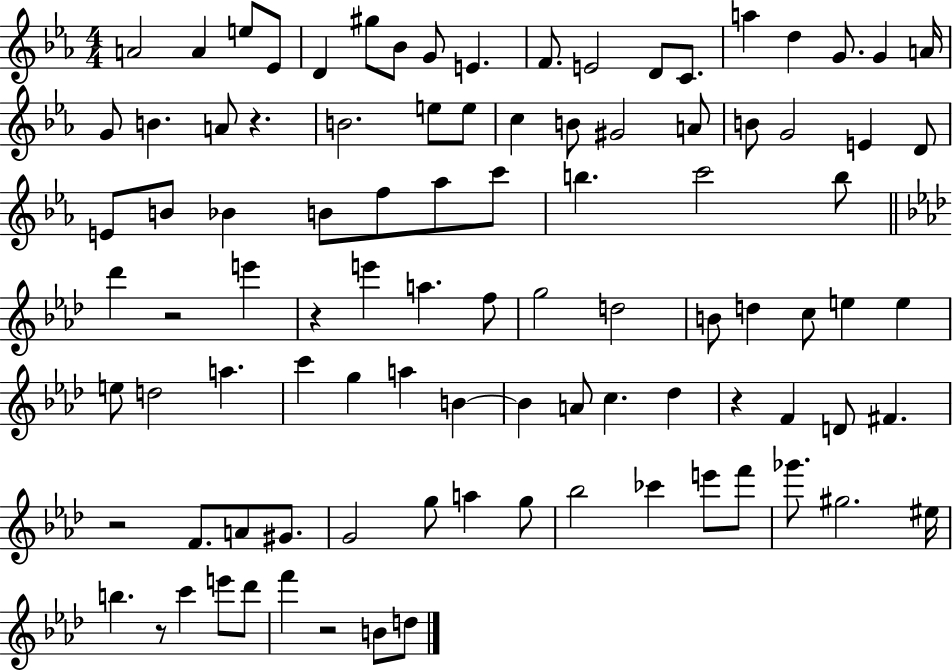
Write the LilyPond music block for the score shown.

{
  \clef treble
  \numericTimeSignature
  \time 4/4
  \key ees \major
  a'2 a'4 e''8 ees'8 | d'4 gis''8 bes'8 g'8 e'4. | f'8. e'2 d'8 c'8. | a''4 d''4 g'8. g'4 a'16 | \break g'8 b'4. a'8 r4. | b'2. e''8 e''8 | c''4 b'8 gis'2 a'8 | b'8 g'2 e'4 d'8 | \break e'8 b'8 bes'4 b'8 f''8 aes''8 c'''8 | b''4. c'''2 b''8 | \bar "||" \break \key aes \major des'''4 r2 e'''4 | r4 e'''4 a''4. f''8 | g''2 d''2 | b'8 d''4 c''8 e''4 e''4 | \break e''8 d''2 a''4. | c'''4 g''4 a''4 b'4~ | b'4 a'8 c''4. des''4 | r4 f'4 d'8 fis'4. | \break r2 f'8. a'8 gis'8. | g'2 g''8 a''4 g''8 | bes''2 ces'''4 e'''8 f'''8 | ges'''8. gis''2. eis''16 | \break b''4. r8 c'''4 e'''8 des'''8 | f'''4 r2 b'8 d''8 | \bar "|."
}